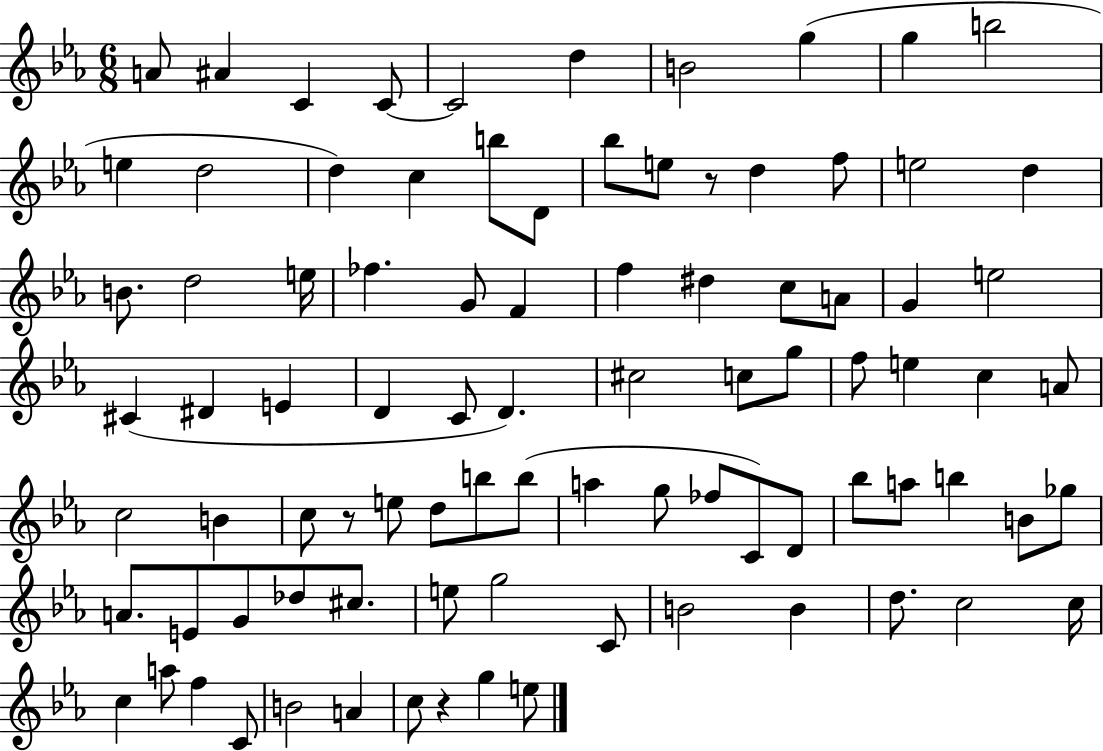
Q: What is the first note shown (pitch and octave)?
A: A4